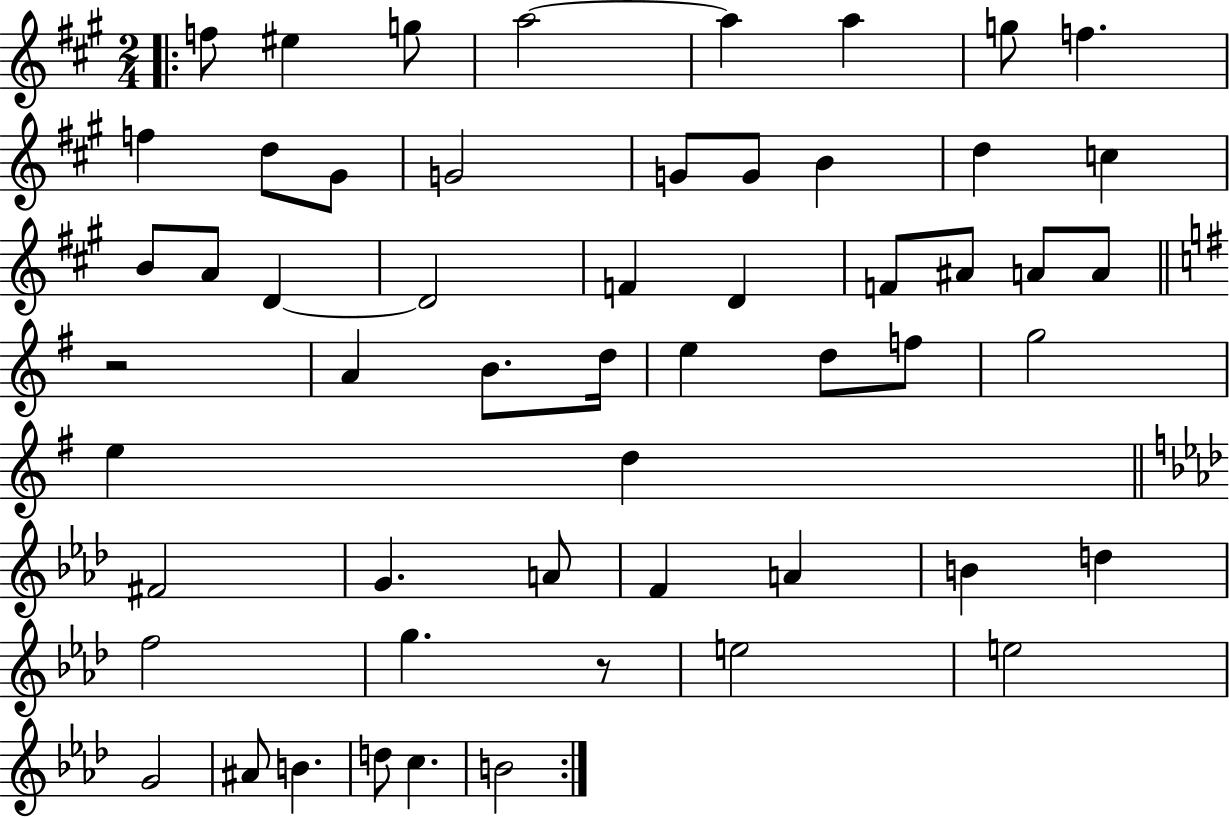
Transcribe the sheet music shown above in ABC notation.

X:1
T:
M:2/4
L:1/8
K:A
|: =f ^e2 =g | a4- | a2 a2 | =g =f3 |
=f2 d G | =G4 | =G =G B2 | d2 =c2 |
B A D2- | D4 | =F2 D2 | =F ^A =A =A ||
K:Em
z4 | A2 B3/2 d/2 | e2 d =f | g4 |
e2 d2 ||
K:Ab
^F4 | G3 =A | F2 =A2 | =B2 =d2 |
f4 | g3 z | =e4 | =e4 |
G4 | ^A =B3 | =d c3 | =B4 :|